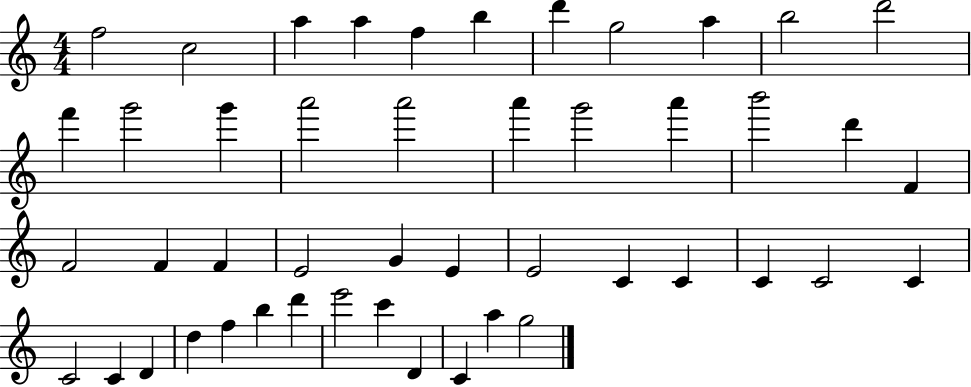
X:1
T:
M:4/4
L:1/8
K:C
f4 c4 | a2 a2 f2 b2 | d'2 g4 a2 | b4 d'4 |
f'2 g'4 g'2 | a'4 a'4 | a'2 g'4 a'2 | b'4 d'2 F2 |
F4 F2 F2 | E4 G2 E2 | E4 C2 C2 | C2 C4 C2 |
C4 C2 D2 | d2 f2 b2 d'2 | e'4 c'2 D2 | C2 a2 g4 |]